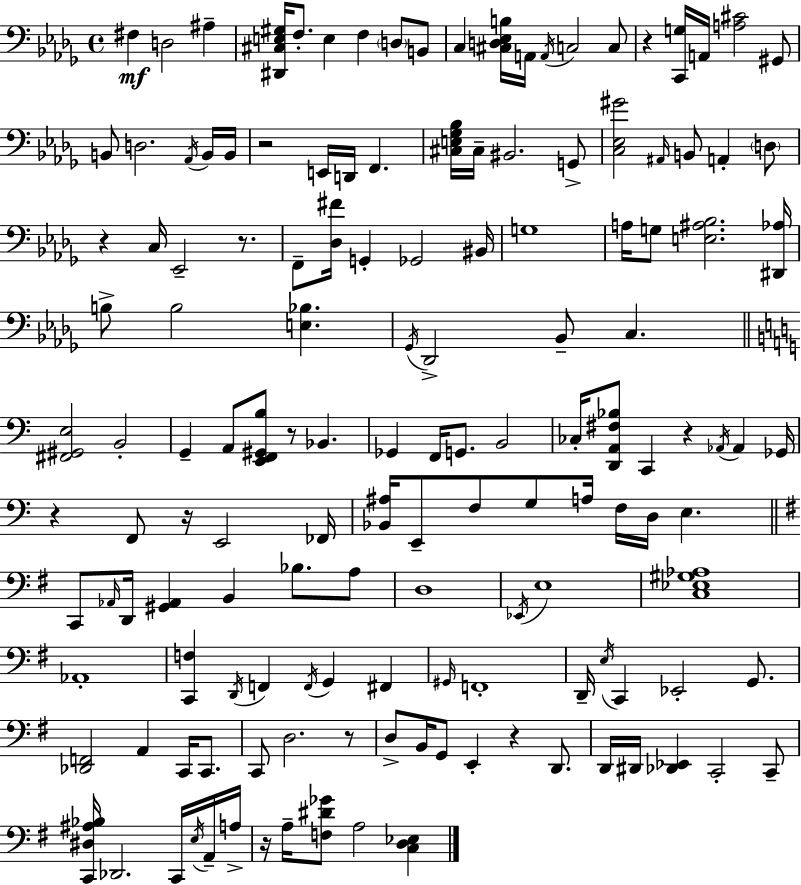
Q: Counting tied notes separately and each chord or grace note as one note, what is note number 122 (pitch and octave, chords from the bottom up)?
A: C2